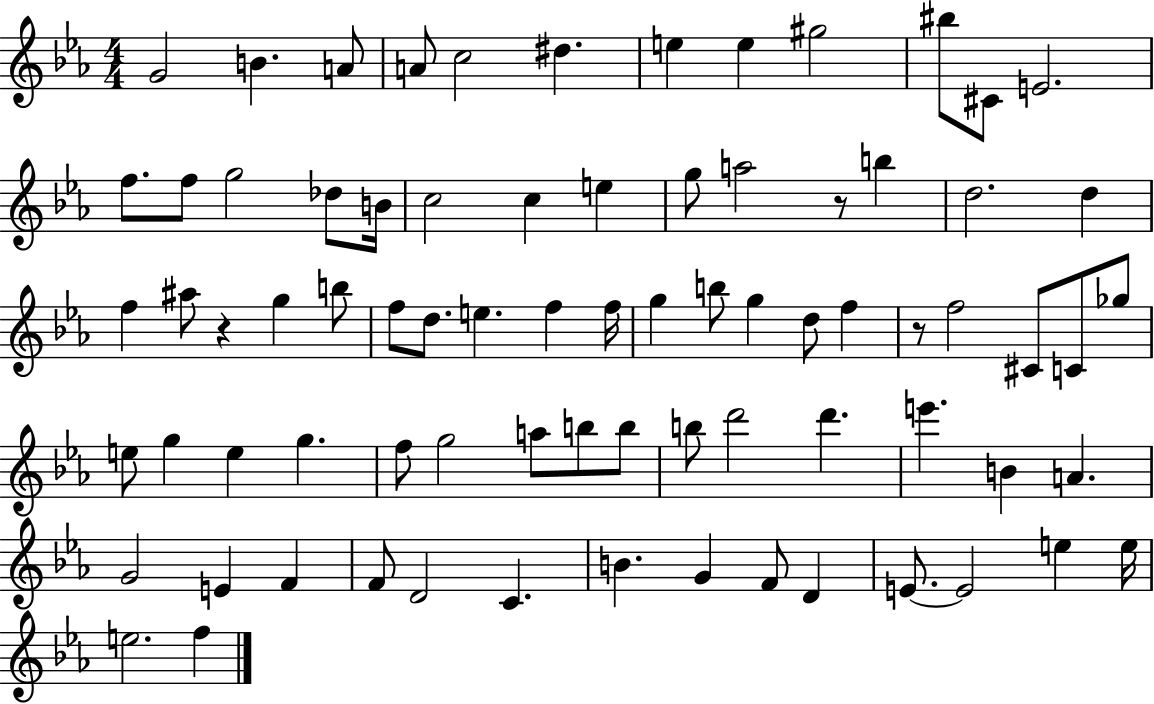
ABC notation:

X:1
T:
M:4/4
L:1/8
K:Eb
G4 =B3 =A | =A c4 ^d3 | =e2 =e2 ^g4 | ^b ^C =E6 |
f3/2 f g4 _d =B/2 | c4 c2 =e2 | g =a4 z =b2 | d6 d2 |
f2 ^a z2 g2 =b | f d3/2 =e3 f2 f/2 | g2 =b g2 d f2 | z f4 ^C =C _g |
=e g2 =e2 g3 | f g4 =a =b =b | =b d'4 d'3 | =e'3 =B2 =A3 |
G4 =E2 F2 | F D4 C3 | =B3 G2 F D2 | =E3/2- =E4 =e2 =e/2 |
=e6 f2 |]